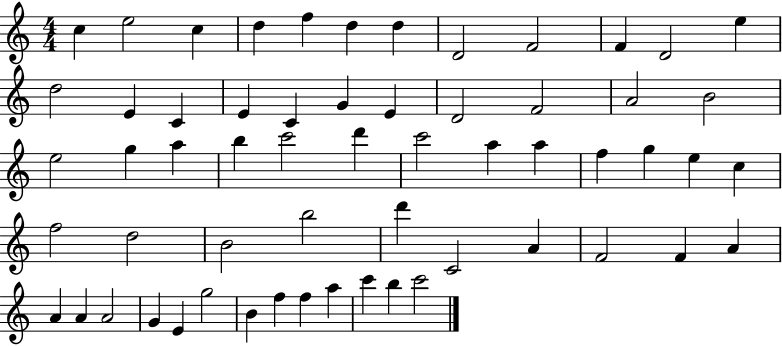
C5/q E5/h C5/q D5/q F5/q D5/q D5/q D4/h F4/h F4/q D4/h E5/q D5/h E4/q C4/q E4/q C4/q G4/q E4/q D4/h F4/h A4/h B4/h E5/h G5/q A5/q B5/q C6/h D6/q C6/h A5/q A5/q F5/q G5/q E5/q C5/q F5/h D5/h B4/h B5/h D6/q C4/h A4/q F4/h F4/q A4/q A4/q A4/q A4/h G4/q E4/q G5/h B4/q F5/q F5/q A5/q C6/q B5/q C6/h